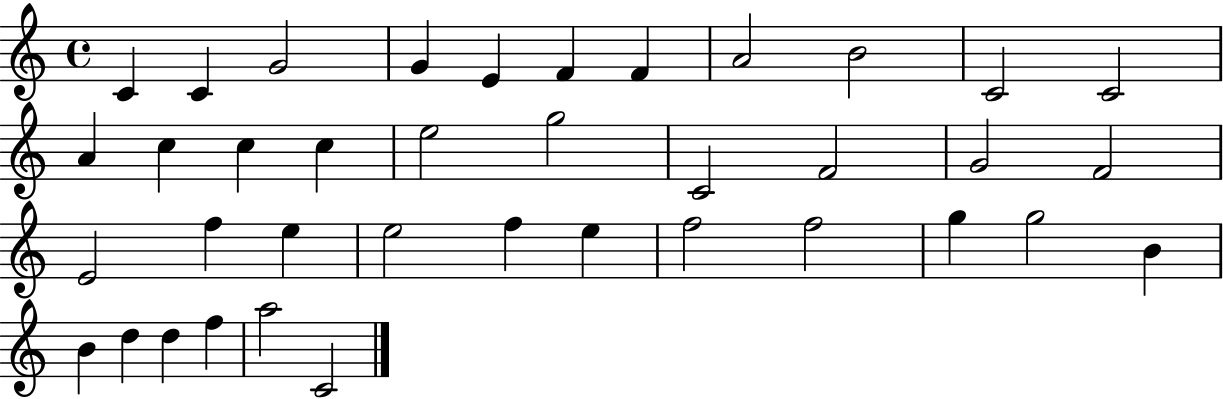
{
  \clef treble
  \time 4/4
  \defaultTimeSignature
  \key c \major
  c'4 c'4 g'2 | g'4 e'4 f'4 f'4 | a'2 b'2 | c'2 c'2 | \break a'4 c''4 c''4 c''4 | e''2 g''2 | c'2 f'2 | g'2 f'2 | \break e'2 f''4 e''4 | e''2 f''4 e''4 | f''2 f''2 | g''4 g''2 b'4 | \break b'4 d''4 d''4 f''4 | a''2 c'2 | \bar "|."
}